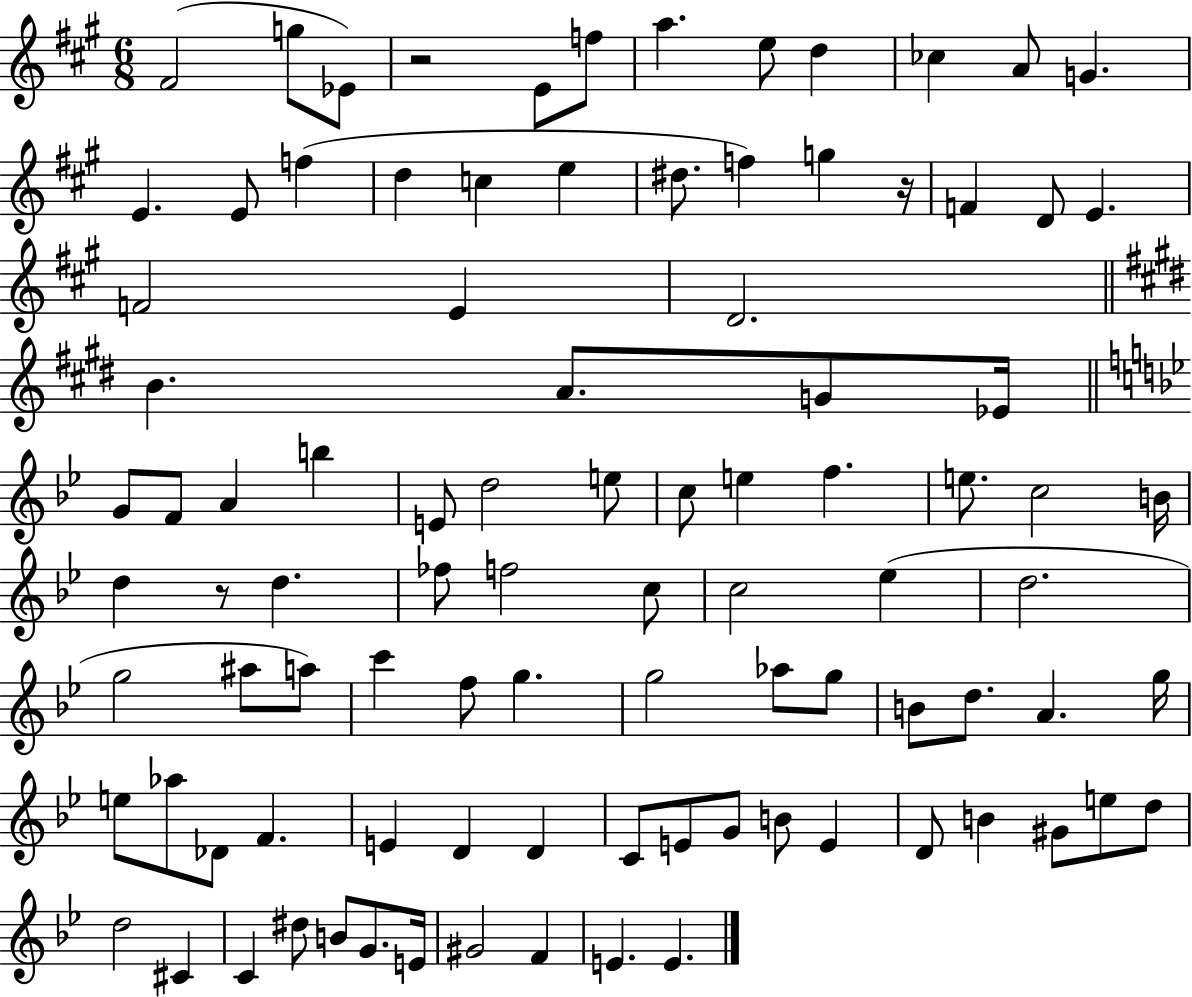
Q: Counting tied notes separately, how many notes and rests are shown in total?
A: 95